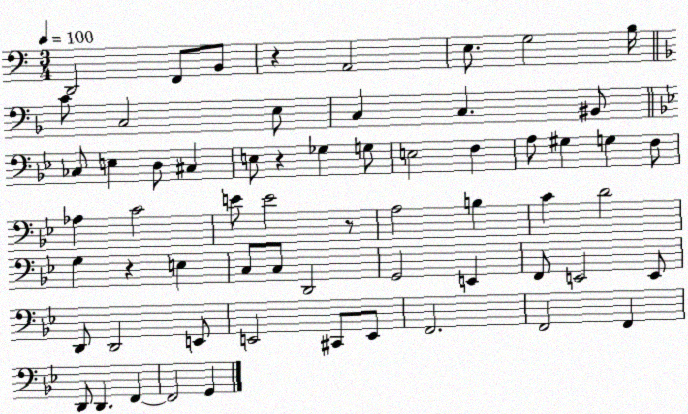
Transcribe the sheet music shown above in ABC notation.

X:1
T:
M:3/4
L:1/8
Q:1/4=100
K:C clef=bass
D,,4 F,, B,, | z2 A,,4 | E,3/2 G,4 B,/2 ||
K:Dm clef=bass
C C,4 E, | C,2 C,3 ^B,, ||
K:Bb clef=bass
_C, =E,2 D, ^C,2 | =E, z2 _G,2 =G, | =E,4 F,2 | A, ^G,2 =G,2 F, |
_A,2 C4 | =E =E4 z | A,4 =B,2 | C2 D4 |
G,2 z2 =E,2 | C, C, D,,4 | G,,4 =E,,2 | F,, =E,,4 =E,, |
D,, D,,4 =E,, | =E,,4 ^C,, =E,, | F,,6 | F,,4 F,,2 |
D,, D,,3 F,,2- | F,,4 G,,2 |]